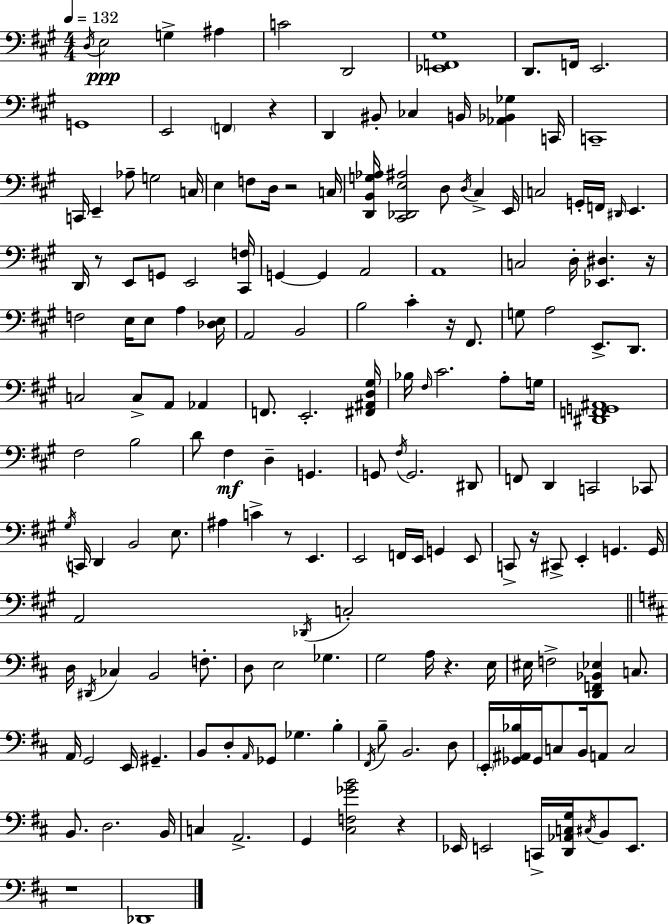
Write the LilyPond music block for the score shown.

{
  \clef bass
  \numericTimeSignature
  \time 4/4
  \key a \major
  \tempo 4 = 132
  \acciaccatura { d16 }\ppp e2 g4-> ais4 | c'2 d,2 | <ees, f, gis>1 | d,8. f,16 e,2. | \break g,1 | e,2 \parenthesize f,4 r4 | d,4 bis,8-. ces4 b,16 <aes, bes, ges>4 c,16 | c,1-- | \break c,16 e,4-- aes8-- g2 c16 | e4 f8 d16 r2 c16 | <d, b, g aes>16 <cis, des, e ais>2 d8 \acciaccatura { d16 } cis4-> e,16 | c2 g,16-. f,16 \grace { dis,16 } e,4. | \break d,16 r8 e,8 g,8 e,2 <cis, f>16 | g,4~ g,4 a,2 | a,1 | c2 d16-. <ees, dis>4. r16 | \break f2 e16 e8 a4 <des e>16 | a,2 b,2 | b2 cis'4-. r16 fis,8. | g8 a2 e,8.-> d,8. | \break c2 c8-> a,8 aes,4 | f,8. e,2.-. <fis, ais, d gis>16 | bes16 \grace { fis16 } cis'2. a8-. g16 | <dis, f, g, ais,>1 | \break fis2 b2 | d'8 fis4\mf d4-- g,4. | g,8 \acciaccatura { fis16 } g,2. dis,8 | f,8 d,4 c,2 ces,8 | \break \acciaccatura { gis16 } c,16 d,4 b,2 e8. | ais4 c'4-> r8 e,4. | e,2 f,16 e,16 g,4 e,8 | c,8-> r16 cis,8-> e,4-. g,4. g,16 | \break a,2 \acciaccatura { des,16 } c2-. | \bar "||" \break \key d \major d16 \acciaccatura { dis,16 } ces4 b,2 f8.-. | d8 e2 ges4. | g2 a16 r4. e16 | eis16 f2-> <d, f, bes, ees>4 c8. | \break a,16 g,2 e,16 gis,4.-- | b,8 d8-. \grace { a,16 } ges,8 ges4. b4-. | \acciaccatura { fis,16 } b8-- b,2. d8 | \parenthesize e,16-. <ges, ais, bes>16 ges,16 c8 b,16 a,8 c2 | \break b,8. d2. b,16 | c4 a,2.-> | g,4 <cis f ges' b'>2 r4 | ees,16 e,2 c,16-> <d, aes, c g>16 \acciaccatura { cis16 } b,8 e,8. | \break r1 | des,1 | \bar "|."
}